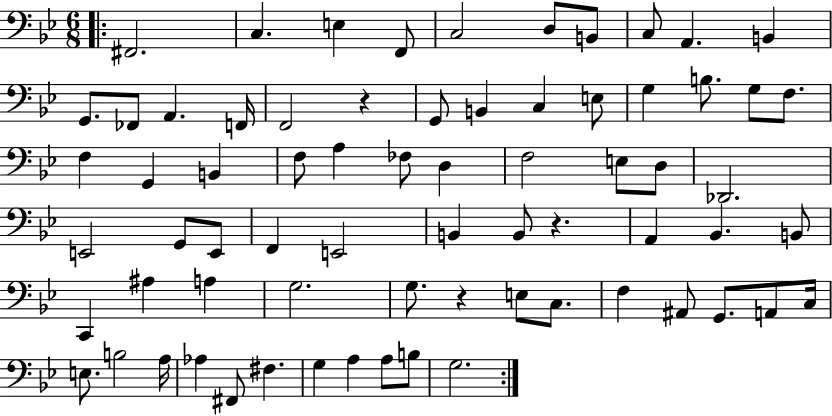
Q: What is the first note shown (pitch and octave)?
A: F#2